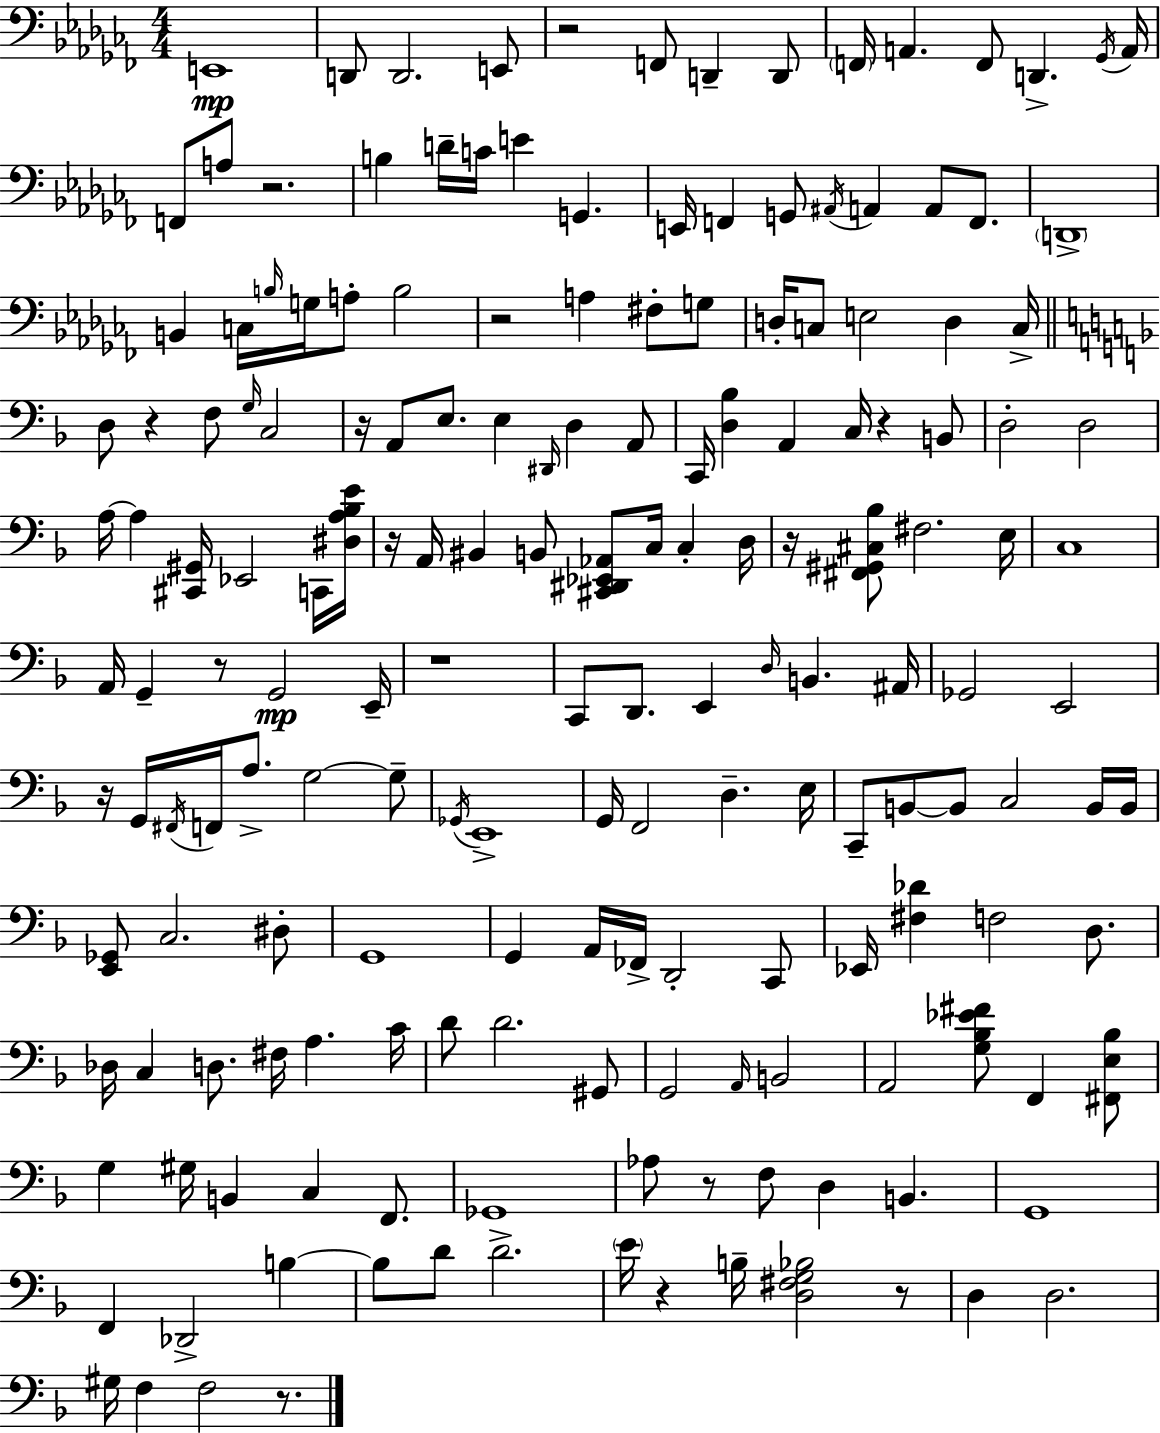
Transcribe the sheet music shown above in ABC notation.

X:1
T:
M:4/4
L:1/8
K:Abm clef=bass
!mp!=E,,8 | =D,, =D,,6 =E,, | z4 =F,, !tenuto!=D,,2 =D,, | =F,,/2 =A,,3 =F,, !accent!=D,,3 {/G,,/2} =A,,/2 |
=F,, =A, z6 | =B,2 !tenuto!=D/2 =C/2 =E2 =G,,3 | =E,,/2 =F,,2 =G,, {/^A,,/2} =A,,2 =A,, =F,,3/2 | !accent!=D,,8 |
=B,,2 =C,/2 {=B,/2} =G,/2 .=A, =B,4 | z4 =A,2 .^F, =G, | .=D,/2 =C, =E,4 =D,2 !accent!=C,/2 ||
K:Dm clef=bass
D, z2 F, {G,/2} C,4 | z/2 A,, E,3/2 E,2 {^D,,/2} =D,2 A,, | C,,/2 [D,B,]2 A,,2 C,/2 z2 =B,, | .D,4 D,4 |
A,/2- A,2 [^C,,^G,,]/2 _E,,4 =C,,/2 [^D,A,B,=E]/2 | z/2 A,,/2 ^B,,2 =B,, [^C,,^D,,_E,,_A,,] =C,/2 .=C,2 =D,/2 | z/2 [^F,,^G,,^C,B,] ^F,6 E,/2 | C,8 |
A,,/2 !tenuto!G,,2 z !mp!G,,4 !tenuto!E,,/2 | z8 | C,, D,,3/2 E,,2 {D,/2} =B,,3 ^A,,/2 | _G,,4 E,,4 |
z/2 G,,/2 {/^F,,/2} =F,,/2 !accent!A,3/2 G,4- !tenuto!G, | {/_G,,/2} !accent!E,,8 | G,,/2 F,,4 !tenuto!D,3 E,/2 | !tenuto!C,, =B,,- =B,, C,4 =B,,/2 =B,,/2 |
[E,,_G,,] C,6 .^D, | G,,8 | G,,2 A,,/2 !accent!_F,,/2 .D,,4 C,, | _E,,/2 [^F,_D]2 =F,4 =D,3/2 |
_D,/2 C,2 =D,3/2 ^F,/2 A,3 C/2 | D D6 ^G,, | G,,4 {A,,/2} =B,,4 | A,,4 [G,B,_E^F] =F,,2 [^F,,=E,B,] |
G,2 ^G,/2 =B,,2 C,2 F,,3/2 | _G,,8 | _A, z F, D,2 =B,,3 | G,,8 |
F,,2 !accent!_D,,4 =B,2- | =B, D !accent!D6 | E/2 z2 !tenuto!=B,/2 [D,^F,G,_B,]4 z | D,2 D,6 |
^G,/2 F,2 F,4 z3/2 |]